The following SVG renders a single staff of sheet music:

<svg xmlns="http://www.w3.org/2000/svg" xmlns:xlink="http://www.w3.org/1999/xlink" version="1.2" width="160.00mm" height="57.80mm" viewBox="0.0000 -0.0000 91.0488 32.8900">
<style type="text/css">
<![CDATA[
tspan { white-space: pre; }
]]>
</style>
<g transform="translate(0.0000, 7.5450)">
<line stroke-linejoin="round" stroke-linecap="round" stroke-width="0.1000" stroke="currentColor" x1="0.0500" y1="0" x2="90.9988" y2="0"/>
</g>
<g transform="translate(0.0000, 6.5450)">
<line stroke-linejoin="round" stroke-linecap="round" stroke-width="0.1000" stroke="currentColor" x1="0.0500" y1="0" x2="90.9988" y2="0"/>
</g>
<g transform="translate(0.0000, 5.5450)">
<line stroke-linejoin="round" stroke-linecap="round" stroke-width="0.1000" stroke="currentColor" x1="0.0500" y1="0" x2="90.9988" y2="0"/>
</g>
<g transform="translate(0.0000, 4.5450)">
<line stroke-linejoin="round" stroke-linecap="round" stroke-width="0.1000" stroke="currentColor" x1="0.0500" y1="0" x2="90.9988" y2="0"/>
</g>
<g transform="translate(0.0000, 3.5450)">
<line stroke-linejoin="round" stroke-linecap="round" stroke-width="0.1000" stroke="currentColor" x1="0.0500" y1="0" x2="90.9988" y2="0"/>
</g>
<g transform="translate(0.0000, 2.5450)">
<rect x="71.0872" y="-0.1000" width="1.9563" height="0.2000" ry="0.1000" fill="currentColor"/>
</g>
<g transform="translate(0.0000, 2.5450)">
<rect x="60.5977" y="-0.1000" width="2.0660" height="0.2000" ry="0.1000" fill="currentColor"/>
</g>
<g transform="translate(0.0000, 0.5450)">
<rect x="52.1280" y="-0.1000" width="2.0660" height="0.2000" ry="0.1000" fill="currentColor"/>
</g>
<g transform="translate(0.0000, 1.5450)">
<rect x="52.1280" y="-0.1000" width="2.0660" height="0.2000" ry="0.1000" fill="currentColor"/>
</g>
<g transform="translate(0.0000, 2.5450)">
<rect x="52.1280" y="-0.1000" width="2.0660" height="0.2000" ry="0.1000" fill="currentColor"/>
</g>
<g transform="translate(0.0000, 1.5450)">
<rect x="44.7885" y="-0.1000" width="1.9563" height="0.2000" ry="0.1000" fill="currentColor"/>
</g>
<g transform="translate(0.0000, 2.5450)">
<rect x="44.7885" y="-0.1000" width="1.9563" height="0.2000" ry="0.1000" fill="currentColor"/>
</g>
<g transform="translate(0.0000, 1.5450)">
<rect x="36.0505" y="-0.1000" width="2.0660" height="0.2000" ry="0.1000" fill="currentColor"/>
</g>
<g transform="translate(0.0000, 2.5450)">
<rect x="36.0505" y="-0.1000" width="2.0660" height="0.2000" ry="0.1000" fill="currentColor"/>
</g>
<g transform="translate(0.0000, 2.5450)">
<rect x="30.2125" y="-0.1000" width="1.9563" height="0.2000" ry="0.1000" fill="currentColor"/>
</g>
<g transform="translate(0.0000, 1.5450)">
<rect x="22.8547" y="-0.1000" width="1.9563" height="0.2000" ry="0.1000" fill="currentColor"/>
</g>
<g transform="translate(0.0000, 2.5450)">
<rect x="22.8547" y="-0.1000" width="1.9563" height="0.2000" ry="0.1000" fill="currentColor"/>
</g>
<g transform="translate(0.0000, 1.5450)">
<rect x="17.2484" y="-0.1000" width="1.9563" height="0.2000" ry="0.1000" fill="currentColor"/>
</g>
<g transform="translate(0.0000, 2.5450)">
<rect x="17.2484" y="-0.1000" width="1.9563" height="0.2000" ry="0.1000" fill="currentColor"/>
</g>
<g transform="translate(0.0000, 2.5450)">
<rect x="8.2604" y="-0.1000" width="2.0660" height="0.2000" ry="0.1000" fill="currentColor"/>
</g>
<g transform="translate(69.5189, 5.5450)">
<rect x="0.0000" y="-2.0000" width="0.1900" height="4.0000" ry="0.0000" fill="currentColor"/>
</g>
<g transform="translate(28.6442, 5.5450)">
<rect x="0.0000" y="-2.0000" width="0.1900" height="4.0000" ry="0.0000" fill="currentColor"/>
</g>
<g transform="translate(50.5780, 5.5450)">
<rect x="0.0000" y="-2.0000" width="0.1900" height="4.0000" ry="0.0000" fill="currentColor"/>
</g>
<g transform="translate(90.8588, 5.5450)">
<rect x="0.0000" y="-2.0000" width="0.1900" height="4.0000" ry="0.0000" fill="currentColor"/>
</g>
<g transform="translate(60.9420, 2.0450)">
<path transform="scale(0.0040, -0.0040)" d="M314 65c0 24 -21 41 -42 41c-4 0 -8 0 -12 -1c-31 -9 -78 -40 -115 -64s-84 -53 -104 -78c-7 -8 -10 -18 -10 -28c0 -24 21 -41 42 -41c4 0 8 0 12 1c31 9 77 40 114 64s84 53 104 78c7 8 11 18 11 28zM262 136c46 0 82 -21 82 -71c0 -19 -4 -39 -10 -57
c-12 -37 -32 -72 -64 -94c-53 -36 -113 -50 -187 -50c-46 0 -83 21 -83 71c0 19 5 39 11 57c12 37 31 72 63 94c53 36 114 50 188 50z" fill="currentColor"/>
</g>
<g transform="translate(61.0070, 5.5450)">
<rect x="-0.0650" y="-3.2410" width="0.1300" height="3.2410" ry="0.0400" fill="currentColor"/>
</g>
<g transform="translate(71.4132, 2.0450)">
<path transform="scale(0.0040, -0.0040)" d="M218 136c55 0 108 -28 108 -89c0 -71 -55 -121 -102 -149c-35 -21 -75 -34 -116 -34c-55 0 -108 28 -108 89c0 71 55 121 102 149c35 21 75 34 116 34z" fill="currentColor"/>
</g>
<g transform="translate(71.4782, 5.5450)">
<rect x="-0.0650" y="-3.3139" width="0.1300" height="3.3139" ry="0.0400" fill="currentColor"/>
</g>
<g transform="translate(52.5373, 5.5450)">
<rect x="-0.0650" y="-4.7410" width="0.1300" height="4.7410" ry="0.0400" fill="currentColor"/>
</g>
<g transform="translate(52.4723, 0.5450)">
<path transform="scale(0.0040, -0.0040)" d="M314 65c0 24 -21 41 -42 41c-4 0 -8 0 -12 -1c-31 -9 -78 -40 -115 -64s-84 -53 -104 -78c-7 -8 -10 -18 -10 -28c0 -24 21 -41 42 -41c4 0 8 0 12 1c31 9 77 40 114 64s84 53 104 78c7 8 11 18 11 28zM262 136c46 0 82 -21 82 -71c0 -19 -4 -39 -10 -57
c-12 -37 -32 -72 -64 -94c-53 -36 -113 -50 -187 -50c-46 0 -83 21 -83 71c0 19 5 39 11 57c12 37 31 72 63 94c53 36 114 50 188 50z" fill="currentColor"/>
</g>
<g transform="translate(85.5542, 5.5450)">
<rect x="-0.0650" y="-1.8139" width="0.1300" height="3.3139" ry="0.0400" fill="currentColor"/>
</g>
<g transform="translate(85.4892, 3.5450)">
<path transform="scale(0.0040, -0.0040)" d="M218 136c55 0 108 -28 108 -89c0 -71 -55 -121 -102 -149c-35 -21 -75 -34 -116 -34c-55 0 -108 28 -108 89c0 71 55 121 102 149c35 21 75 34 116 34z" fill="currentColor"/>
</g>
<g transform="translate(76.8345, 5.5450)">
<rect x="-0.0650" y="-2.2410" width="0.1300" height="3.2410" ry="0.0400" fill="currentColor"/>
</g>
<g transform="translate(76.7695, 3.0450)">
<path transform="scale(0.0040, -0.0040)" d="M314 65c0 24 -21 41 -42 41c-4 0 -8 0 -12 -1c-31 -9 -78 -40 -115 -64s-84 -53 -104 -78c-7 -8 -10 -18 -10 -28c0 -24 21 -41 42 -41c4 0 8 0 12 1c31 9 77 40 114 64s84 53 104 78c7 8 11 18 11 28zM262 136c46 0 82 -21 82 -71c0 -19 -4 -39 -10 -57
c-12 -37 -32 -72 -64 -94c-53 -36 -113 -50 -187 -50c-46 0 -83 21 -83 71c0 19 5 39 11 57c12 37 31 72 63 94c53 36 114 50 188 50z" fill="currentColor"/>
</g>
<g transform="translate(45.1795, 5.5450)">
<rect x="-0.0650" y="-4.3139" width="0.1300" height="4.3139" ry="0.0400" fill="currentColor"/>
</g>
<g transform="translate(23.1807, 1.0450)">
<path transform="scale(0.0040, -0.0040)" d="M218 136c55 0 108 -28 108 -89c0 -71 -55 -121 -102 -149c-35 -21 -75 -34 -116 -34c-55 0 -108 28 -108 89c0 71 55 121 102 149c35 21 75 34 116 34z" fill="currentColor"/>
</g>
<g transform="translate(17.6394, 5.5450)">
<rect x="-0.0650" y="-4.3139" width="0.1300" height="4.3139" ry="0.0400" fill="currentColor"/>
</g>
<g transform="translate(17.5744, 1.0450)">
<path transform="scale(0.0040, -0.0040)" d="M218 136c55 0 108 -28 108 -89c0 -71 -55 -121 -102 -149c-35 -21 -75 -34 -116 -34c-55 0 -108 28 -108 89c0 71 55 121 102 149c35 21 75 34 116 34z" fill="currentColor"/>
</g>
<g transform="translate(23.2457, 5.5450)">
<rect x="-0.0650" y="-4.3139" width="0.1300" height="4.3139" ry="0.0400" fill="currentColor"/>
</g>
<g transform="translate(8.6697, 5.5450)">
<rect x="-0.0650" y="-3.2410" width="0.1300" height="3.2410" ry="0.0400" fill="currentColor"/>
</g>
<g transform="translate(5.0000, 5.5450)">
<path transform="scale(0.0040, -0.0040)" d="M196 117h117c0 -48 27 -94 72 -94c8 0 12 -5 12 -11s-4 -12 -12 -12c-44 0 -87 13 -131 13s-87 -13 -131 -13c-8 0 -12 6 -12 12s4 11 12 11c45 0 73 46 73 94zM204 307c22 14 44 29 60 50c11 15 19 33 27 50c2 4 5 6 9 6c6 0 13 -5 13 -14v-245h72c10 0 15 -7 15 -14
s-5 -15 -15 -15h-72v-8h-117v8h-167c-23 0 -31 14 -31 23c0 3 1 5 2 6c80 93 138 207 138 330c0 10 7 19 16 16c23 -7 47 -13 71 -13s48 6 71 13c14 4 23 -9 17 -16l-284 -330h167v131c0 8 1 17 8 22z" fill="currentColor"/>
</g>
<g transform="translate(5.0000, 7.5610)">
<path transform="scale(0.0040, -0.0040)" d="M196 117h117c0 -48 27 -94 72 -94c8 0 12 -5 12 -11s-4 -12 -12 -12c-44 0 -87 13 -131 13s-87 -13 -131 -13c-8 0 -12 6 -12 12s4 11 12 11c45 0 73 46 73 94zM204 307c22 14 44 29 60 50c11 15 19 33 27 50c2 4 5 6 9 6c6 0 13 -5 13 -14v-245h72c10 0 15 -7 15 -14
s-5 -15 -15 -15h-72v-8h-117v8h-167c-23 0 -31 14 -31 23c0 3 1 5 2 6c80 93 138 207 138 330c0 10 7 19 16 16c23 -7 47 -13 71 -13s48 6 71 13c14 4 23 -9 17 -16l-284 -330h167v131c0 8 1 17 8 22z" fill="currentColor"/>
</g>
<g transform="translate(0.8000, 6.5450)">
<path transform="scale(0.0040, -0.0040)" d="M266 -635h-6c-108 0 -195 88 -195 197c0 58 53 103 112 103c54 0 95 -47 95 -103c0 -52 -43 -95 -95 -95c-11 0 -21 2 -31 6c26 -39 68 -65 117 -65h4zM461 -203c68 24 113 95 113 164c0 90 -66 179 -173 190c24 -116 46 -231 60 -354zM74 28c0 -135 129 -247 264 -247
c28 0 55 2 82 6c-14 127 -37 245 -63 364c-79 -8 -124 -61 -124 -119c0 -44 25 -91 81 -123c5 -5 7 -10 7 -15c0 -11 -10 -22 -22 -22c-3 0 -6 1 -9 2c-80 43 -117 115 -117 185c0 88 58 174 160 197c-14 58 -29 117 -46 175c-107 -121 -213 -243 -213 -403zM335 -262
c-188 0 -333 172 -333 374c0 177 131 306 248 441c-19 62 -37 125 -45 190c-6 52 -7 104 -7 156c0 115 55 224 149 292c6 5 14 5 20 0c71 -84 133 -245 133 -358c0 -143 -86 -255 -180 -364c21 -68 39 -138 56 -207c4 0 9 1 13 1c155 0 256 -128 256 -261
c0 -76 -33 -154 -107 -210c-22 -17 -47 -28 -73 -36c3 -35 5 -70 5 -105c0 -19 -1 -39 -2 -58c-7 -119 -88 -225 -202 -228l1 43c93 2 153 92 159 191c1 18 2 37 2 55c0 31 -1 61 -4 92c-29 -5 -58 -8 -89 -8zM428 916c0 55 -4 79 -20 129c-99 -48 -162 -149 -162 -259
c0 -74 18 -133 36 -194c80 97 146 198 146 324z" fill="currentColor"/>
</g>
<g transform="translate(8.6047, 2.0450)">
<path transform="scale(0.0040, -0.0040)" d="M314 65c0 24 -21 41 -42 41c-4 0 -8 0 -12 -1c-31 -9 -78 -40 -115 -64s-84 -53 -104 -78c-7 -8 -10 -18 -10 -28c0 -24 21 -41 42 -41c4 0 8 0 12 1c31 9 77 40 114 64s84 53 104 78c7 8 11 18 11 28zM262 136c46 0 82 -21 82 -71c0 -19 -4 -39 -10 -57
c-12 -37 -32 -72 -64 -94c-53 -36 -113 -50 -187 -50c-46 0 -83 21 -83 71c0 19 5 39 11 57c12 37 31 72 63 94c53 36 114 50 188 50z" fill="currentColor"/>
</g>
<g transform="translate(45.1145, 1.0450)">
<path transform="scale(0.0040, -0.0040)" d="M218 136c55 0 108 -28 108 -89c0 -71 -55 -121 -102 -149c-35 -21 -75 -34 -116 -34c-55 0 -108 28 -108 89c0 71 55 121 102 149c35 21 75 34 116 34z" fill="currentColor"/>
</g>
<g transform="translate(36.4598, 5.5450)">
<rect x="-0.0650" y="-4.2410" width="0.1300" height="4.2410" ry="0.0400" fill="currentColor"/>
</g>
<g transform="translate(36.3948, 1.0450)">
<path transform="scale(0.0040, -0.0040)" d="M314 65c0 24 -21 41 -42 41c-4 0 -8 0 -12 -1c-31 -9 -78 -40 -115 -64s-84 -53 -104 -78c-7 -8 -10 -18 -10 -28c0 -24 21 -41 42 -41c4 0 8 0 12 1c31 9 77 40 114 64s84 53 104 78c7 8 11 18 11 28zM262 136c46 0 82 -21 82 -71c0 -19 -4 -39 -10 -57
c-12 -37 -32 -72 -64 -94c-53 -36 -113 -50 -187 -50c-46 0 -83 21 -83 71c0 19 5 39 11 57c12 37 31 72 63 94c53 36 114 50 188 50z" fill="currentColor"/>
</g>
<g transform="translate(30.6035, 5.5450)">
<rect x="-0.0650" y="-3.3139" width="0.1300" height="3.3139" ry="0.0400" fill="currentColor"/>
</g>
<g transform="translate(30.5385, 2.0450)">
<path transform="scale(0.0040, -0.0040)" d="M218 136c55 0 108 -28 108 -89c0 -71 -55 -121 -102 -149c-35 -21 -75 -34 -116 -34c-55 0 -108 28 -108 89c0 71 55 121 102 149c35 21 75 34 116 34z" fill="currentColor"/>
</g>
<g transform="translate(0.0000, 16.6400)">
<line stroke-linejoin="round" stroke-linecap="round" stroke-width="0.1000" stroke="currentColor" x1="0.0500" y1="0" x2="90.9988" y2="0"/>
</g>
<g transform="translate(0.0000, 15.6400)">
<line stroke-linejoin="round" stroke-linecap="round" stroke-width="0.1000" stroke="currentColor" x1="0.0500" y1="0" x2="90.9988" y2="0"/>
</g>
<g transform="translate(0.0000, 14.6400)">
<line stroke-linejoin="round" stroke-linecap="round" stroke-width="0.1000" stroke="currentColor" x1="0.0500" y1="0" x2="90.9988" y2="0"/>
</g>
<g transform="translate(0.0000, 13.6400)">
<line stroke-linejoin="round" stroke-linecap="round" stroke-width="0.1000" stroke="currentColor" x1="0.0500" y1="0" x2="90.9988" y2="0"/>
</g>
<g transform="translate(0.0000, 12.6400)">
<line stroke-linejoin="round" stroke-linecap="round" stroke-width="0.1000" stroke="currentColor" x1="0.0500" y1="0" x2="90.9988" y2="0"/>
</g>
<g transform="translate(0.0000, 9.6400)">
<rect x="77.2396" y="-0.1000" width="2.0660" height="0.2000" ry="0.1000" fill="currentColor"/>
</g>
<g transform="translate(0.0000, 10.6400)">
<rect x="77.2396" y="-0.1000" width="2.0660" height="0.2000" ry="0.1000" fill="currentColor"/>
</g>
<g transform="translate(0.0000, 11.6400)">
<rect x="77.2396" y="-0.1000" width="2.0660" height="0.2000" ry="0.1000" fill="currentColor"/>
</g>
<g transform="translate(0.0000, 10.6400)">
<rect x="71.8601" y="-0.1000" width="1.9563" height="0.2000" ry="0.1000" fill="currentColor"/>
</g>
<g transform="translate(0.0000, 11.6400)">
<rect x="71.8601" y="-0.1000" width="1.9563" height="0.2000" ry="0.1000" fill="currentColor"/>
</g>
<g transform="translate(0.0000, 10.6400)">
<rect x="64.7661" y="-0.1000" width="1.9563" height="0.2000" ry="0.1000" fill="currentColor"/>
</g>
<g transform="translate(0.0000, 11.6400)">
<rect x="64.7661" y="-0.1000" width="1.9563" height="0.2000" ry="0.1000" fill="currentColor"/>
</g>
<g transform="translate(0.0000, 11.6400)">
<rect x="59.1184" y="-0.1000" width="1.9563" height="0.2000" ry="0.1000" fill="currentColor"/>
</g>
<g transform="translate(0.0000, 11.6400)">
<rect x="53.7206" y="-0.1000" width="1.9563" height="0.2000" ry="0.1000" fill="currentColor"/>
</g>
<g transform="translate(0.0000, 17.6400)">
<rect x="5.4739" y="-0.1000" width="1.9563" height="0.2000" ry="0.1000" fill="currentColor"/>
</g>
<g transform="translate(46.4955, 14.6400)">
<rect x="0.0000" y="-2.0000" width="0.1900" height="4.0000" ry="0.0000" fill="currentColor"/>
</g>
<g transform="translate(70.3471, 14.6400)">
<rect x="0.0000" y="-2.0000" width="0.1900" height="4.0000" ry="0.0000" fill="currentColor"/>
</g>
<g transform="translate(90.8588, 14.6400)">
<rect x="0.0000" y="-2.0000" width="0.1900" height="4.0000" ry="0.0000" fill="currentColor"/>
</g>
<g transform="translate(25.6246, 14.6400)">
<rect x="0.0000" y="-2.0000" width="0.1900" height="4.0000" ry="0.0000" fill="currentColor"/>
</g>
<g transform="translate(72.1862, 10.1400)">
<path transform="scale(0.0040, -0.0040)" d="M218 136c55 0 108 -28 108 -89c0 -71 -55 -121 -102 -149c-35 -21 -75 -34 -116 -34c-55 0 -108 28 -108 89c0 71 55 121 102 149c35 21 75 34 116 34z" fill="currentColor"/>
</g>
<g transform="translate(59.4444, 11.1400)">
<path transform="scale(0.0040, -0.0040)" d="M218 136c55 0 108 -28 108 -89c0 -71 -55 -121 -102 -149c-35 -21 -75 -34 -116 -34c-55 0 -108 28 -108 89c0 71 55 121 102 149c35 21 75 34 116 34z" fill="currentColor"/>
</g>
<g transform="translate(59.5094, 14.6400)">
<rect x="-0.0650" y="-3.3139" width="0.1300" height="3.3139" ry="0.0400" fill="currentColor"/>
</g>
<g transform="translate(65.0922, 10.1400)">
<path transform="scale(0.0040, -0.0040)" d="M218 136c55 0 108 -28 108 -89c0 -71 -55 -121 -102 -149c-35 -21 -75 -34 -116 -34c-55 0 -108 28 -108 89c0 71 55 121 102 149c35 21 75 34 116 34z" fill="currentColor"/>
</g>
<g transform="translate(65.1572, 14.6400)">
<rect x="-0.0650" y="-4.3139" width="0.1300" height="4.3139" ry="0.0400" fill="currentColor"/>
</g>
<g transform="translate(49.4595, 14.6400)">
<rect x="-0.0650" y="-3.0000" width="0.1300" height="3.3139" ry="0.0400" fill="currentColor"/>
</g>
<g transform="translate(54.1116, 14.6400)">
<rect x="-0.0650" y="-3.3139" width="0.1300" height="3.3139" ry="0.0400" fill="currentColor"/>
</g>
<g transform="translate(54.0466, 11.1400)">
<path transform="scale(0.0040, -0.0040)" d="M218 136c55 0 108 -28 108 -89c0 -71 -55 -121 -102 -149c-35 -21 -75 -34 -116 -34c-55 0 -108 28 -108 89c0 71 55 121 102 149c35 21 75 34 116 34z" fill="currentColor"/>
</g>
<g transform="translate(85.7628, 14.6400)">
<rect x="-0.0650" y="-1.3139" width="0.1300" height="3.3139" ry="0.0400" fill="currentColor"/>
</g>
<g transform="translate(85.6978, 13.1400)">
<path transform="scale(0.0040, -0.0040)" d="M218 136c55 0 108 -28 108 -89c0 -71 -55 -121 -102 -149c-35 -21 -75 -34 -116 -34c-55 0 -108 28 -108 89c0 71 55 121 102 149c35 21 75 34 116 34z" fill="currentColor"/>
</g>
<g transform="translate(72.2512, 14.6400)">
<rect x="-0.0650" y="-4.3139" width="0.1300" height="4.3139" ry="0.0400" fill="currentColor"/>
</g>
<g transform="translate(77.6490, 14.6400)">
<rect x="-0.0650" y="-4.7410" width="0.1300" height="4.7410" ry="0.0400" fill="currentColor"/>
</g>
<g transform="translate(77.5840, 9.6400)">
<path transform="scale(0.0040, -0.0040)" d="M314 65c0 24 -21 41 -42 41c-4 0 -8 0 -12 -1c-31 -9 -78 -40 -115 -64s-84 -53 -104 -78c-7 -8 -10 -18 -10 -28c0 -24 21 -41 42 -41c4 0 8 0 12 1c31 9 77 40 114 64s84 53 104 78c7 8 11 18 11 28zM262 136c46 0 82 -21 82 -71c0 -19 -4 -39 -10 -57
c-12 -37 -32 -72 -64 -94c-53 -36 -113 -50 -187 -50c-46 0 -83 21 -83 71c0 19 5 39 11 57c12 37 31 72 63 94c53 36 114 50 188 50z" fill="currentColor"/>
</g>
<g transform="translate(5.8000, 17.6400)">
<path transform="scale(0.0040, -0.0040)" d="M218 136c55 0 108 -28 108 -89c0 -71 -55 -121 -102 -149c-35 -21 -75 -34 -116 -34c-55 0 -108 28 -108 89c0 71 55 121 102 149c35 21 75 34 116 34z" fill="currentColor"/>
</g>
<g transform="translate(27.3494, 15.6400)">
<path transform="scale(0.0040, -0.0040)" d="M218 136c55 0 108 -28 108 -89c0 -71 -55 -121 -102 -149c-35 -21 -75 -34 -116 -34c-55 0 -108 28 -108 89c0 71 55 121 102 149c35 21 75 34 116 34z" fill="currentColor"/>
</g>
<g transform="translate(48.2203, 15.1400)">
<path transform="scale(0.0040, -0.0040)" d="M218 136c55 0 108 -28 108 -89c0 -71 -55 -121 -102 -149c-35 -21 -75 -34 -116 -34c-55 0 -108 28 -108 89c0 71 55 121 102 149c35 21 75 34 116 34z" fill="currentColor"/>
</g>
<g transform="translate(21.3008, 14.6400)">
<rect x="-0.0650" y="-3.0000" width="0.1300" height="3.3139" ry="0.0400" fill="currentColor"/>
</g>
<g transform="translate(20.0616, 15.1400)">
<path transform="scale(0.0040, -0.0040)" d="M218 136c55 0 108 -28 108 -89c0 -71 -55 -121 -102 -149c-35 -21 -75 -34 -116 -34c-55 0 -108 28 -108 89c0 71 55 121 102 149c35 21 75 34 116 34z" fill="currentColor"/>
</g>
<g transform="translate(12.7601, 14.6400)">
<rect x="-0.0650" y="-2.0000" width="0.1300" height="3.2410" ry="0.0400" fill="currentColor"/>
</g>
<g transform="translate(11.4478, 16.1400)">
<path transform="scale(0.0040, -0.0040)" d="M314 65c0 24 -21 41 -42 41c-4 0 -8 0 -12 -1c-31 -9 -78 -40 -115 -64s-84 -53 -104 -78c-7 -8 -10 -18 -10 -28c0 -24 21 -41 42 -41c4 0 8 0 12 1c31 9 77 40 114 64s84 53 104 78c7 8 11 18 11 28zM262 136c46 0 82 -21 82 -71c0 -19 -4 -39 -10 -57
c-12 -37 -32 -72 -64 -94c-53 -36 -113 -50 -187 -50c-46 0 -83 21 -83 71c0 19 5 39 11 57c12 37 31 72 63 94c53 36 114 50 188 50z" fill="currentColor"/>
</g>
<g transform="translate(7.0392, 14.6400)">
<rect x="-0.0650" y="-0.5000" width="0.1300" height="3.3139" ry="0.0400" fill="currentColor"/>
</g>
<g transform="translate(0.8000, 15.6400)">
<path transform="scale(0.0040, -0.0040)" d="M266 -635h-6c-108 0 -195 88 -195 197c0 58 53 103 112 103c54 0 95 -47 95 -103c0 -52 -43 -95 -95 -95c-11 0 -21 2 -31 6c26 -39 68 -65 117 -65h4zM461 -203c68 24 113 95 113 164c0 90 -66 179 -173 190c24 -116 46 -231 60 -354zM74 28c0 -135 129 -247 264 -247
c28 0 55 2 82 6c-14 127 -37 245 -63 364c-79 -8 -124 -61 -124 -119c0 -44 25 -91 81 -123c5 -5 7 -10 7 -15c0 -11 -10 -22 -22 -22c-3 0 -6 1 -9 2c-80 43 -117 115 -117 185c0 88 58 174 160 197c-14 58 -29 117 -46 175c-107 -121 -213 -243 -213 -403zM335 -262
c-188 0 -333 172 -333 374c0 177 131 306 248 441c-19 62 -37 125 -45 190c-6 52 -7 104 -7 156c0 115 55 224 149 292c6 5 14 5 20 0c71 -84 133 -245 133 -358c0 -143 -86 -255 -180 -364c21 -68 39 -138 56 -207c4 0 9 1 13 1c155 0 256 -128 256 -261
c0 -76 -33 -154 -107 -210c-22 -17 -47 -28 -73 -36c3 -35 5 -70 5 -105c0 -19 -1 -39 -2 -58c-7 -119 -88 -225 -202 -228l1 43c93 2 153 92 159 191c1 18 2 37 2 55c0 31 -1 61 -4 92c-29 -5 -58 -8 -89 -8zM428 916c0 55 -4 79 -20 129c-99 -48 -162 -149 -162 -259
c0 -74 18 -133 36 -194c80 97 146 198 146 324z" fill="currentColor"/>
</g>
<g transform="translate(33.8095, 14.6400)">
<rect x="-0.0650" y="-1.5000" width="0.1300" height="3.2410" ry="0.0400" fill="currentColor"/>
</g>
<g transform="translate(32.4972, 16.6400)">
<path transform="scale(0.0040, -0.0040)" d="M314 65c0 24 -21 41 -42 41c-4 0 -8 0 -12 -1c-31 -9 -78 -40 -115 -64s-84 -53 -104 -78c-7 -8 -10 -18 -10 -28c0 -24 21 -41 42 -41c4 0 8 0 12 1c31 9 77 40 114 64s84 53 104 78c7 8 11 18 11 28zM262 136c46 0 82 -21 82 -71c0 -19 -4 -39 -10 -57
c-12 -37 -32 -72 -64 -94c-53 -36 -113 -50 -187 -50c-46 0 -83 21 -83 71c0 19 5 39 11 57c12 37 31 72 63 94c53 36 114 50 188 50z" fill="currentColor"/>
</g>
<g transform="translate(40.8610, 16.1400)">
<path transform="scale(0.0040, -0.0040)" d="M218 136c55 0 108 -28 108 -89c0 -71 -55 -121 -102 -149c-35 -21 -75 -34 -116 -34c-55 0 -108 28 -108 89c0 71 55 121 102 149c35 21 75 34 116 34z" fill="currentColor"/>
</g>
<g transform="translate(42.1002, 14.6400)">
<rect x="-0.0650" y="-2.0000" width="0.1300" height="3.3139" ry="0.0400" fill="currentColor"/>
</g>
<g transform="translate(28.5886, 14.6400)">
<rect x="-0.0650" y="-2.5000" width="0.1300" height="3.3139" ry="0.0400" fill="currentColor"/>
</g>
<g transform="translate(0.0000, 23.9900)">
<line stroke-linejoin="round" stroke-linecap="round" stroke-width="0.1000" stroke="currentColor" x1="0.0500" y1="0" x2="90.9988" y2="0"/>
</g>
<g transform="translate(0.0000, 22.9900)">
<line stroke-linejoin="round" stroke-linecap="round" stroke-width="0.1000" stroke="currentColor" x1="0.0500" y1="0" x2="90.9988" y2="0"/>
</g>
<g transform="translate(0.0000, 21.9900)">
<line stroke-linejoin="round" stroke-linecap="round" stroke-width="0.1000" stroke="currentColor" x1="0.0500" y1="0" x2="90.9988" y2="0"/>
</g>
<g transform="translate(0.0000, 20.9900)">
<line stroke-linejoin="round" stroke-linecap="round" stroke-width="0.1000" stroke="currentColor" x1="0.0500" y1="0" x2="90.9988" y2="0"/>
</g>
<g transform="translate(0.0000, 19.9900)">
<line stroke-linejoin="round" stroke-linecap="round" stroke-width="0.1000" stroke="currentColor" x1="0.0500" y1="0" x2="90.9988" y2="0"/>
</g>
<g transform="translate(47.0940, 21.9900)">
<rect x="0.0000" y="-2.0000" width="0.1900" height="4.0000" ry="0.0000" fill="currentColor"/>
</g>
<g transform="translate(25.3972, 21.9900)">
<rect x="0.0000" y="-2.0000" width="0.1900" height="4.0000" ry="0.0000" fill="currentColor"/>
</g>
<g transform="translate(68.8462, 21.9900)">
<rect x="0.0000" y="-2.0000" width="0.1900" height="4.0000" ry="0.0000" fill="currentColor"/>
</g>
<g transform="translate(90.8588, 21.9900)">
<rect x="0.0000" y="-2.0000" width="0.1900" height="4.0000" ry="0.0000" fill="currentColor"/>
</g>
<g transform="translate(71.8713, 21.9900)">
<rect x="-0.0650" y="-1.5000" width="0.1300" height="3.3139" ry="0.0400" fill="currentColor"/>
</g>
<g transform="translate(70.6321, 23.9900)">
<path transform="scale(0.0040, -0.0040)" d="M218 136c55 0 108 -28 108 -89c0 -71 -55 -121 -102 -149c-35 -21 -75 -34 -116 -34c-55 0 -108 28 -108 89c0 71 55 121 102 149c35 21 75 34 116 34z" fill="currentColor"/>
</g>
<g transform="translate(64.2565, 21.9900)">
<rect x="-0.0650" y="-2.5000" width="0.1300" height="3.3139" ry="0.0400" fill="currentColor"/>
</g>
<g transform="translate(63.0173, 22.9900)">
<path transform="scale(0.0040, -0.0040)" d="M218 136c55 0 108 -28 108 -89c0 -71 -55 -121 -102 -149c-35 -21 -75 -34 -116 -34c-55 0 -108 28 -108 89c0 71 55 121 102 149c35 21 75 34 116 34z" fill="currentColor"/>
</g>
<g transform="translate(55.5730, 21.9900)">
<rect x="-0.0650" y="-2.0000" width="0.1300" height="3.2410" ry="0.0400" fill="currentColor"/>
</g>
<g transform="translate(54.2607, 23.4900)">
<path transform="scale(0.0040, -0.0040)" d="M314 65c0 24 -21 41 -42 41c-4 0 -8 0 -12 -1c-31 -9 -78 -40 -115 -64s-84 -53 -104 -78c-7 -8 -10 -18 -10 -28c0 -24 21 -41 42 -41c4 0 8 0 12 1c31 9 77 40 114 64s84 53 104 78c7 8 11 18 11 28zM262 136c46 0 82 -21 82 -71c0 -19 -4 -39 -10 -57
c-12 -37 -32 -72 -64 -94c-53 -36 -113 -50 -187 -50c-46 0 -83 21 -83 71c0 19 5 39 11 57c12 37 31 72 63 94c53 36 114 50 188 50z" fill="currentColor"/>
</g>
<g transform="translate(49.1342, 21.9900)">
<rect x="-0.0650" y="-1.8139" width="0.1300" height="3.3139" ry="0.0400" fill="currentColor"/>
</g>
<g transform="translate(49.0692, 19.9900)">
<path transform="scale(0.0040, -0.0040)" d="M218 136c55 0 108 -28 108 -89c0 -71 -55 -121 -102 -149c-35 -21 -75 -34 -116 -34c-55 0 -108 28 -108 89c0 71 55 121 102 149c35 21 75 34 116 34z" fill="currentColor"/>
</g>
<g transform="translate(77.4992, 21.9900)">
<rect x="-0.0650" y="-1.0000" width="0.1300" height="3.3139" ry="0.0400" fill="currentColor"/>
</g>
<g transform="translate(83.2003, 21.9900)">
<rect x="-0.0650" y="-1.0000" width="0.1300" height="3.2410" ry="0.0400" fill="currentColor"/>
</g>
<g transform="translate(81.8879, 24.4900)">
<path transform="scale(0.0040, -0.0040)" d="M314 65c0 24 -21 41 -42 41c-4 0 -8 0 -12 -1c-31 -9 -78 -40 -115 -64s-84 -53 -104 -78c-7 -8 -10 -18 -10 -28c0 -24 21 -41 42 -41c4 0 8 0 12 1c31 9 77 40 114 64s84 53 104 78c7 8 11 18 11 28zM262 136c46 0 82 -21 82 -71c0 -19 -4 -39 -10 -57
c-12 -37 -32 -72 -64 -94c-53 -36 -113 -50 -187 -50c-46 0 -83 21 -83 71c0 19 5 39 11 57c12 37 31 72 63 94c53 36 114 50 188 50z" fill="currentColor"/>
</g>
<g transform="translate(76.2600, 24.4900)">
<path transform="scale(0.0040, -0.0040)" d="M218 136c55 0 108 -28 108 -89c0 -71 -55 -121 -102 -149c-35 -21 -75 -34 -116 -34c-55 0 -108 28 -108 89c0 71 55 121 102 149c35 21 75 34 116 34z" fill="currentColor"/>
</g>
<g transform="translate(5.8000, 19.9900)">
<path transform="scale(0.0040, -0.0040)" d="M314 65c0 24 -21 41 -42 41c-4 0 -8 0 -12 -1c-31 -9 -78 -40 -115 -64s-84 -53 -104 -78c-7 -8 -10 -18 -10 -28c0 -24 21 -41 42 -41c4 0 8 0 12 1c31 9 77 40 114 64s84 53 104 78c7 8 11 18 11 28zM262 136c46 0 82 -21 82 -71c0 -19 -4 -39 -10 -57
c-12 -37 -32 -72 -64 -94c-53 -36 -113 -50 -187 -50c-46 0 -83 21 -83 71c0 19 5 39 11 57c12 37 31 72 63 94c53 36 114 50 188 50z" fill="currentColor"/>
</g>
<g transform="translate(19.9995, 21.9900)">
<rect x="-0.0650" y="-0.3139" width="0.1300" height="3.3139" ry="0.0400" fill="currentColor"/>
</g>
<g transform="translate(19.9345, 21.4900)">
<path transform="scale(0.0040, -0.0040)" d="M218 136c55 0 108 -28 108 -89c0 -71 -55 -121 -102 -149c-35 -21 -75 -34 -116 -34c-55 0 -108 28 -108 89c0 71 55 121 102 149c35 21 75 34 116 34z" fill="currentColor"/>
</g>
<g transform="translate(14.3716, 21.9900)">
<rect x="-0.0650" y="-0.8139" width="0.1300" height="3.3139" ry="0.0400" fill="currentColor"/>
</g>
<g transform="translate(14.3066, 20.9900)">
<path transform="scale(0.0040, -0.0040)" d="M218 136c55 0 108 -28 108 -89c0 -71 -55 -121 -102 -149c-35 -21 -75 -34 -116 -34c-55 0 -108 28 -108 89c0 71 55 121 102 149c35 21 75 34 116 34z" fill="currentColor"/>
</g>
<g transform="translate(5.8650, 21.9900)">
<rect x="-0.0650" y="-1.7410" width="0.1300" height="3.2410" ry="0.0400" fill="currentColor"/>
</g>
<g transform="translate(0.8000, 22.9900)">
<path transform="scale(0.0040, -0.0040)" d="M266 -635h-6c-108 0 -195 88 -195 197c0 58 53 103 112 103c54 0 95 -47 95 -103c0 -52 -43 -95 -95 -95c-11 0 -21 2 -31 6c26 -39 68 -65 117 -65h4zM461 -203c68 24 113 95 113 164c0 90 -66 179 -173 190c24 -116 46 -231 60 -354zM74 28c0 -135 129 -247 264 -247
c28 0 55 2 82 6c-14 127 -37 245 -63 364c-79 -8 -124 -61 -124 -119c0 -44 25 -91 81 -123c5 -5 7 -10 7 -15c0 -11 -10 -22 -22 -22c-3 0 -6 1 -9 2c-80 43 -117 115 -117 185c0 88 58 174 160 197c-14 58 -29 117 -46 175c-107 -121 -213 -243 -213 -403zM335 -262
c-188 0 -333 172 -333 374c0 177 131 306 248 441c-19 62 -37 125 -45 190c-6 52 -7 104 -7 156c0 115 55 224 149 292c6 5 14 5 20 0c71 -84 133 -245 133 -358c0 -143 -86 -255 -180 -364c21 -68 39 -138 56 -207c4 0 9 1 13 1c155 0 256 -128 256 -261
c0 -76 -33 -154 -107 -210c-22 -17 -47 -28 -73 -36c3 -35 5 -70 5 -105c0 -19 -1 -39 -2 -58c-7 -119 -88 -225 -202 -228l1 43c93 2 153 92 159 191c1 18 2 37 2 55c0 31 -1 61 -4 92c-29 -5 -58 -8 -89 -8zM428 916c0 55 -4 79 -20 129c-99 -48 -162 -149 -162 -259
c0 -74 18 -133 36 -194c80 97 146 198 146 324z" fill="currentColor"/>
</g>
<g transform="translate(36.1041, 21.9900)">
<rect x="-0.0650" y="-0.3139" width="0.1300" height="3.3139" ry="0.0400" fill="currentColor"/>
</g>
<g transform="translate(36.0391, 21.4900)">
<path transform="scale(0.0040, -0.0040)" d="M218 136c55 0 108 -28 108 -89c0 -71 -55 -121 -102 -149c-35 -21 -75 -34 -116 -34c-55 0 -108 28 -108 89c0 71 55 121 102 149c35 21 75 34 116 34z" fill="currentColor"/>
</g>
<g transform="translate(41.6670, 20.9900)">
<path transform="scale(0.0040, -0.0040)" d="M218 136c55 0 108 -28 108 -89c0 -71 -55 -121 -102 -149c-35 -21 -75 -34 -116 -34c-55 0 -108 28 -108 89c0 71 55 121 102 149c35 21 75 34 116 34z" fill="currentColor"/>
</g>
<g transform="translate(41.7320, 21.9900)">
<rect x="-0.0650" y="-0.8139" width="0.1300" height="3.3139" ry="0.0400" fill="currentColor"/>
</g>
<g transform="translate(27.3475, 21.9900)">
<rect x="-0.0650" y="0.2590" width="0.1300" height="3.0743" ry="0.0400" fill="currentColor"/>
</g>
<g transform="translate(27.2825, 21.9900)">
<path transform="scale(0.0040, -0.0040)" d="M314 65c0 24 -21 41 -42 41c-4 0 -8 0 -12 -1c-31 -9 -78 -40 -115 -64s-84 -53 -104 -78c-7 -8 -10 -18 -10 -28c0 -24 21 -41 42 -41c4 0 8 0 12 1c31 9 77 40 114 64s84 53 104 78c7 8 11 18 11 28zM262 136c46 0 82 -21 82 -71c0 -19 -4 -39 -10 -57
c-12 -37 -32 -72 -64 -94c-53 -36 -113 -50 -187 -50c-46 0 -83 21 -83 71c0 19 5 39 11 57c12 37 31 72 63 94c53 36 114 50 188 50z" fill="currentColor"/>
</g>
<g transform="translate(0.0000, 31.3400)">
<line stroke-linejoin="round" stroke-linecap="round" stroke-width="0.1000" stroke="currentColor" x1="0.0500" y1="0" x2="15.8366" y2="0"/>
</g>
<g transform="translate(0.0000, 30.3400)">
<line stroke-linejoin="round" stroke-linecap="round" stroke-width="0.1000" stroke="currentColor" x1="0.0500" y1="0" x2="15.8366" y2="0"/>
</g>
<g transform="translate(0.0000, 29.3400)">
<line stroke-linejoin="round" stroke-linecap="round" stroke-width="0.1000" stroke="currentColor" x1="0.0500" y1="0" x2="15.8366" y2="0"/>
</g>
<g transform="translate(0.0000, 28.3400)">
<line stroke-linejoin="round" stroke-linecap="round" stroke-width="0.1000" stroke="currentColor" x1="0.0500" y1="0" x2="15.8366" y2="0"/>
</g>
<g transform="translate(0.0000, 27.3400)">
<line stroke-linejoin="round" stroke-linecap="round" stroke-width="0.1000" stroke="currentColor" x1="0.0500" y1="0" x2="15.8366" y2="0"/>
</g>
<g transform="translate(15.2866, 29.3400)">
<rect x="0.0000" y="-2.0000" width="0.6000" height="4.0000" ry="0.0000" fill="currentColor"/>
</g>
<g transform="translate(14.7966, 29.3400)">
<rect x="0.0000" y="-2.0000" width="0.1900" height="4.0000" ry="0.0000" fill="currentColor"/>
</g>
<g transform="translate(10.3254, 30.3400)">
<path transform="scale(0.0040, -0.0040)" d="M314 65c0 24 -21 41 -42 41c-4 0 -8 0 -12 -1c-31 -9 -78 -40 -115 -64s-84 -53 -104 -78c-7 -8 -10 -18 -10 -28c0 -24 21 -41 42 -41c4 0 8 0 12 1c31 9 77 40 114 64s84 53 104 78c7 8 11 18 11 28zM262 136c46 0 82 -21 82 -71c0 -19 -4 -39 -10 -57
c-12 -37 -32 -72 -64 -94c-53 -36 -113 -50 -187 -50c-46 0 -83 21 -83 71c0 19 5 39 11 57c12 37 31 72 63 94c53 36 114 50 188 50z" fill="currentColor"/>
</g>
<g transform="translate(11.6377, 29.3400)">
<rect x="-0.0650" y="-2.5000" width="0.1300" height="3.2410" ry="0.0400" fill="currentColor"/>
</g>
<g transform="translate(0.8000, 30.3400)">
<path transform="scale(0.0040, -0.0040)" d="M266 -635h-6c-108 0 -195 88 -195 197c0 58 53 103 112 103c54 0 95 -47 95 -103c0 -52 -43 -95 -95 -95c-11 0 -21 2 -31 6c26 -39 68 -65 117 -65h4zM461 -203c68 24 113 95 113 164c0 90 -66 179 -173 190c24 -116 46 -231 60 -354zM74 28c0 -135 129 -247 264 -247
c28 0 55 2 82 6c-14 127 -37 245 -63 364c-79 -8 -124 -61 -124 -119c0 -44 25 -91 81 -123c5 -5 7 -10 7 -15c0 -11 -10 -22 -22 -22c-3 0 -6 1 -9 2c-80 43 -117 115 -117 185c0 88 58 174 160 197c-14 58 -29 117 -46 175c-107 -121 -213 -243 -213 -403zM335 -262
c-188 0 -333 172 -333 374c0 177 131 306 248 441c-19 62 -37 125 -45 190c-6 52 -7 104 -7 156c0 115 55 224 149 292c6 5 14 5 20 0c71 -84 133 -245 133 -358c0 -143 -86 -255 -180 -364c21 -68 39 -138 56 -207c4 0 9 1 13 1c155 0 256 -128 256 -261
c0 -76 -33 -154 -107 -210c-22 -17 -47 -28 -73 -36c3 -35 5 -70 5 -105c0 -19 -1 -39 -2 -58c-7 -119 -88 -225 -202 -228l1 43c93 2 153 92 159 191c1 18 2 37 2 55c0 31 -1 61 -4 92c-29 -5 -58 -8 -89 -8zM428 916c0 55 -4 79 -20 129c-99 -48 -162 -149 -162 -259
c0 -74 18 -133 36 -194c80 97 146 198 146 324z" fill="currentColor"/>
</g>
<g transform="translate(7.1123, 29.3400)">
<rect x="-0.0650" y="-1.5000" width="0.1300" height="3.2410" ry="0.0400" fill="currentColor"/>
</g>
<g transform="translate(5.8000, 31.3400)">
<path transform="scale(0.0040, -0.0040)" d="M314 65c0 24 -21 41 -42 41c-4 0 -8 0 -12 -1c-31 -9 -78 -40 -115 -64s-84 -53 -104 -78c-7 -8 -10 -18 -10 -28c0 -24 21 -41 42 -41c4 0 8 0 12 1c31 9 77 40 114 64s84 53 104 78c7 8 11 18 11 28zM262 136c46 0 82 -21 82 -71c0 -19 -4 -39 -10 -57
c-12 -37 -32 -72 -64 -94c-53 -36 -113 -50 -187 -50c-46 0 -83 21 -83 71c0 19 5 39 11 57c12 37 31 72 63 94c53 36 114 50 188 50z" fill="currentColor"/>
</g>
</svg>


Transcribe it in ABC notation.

X:1
T:
M:4/4
L:1/8
K:C
b4 d'2 d'2 | b2 d'4 d'2 | e'4 b4 | b2 g4 f2 |
C2 F4 A2 | G2 E4 F2 | A2 b2 b2 d'2 | d'2 e'4 e2 |
f4 d2 c2 | B4 c2 d2 | f2 F4 G2 | E2 D2 D4 |
E4 G4 |]